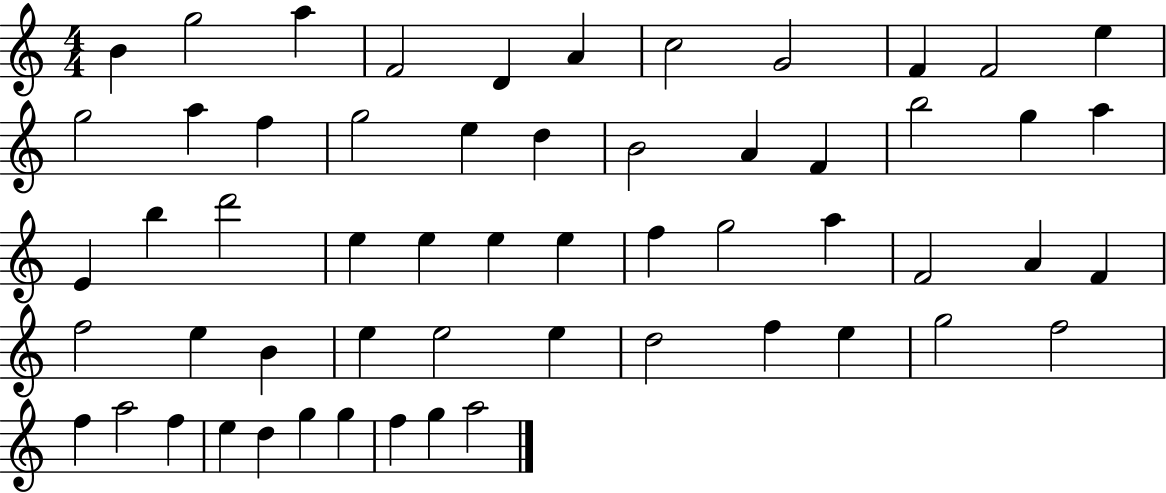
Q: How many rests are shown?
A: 0